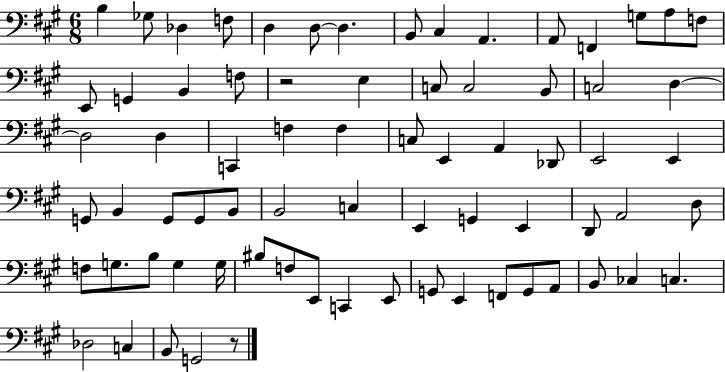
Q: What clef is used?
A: bass